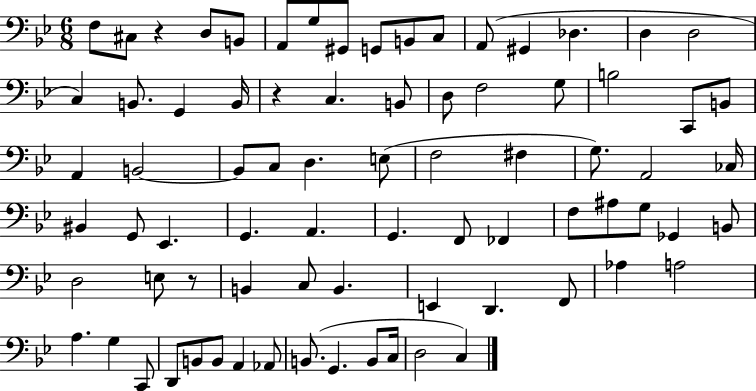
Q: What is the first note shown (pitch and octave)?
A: F3